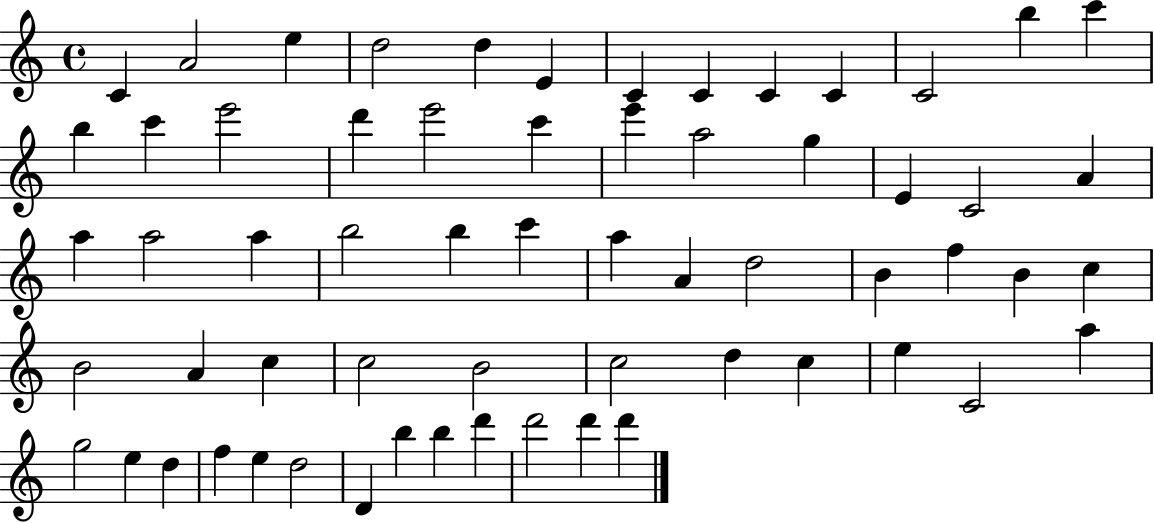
{
  \clef treble
  \time 4/4
  \defaultTimeSignature
  \key c \major
  c'4 a'2 e''4 | d''2 d''4 e'4 | c'4 c'4 c'4 c'4 | c'2 b''4 c'''4 | \break b''4 c'''4 e'''2 | d'''4 e'''2 c'''4 | e'''4 a''2 g''4 | e'4 c'2 a'4 | \break a''4 a''2 a''4 | b''2 b''4 c'''4 | a''4 a'4 d''2 | b'4 f''4 b'4 c''4 | \break b'2 a'4 c''4 | c''2 b'2 | c''2 d''4 c''4 | e''4 c'2 a''4 | \break g''2 e''4 d''4 | f''4 e''4 d''2 | d'4 b''4 b''4 d'''4 | d'''2 d'''4 d'''4 | \break \bar "|."
}